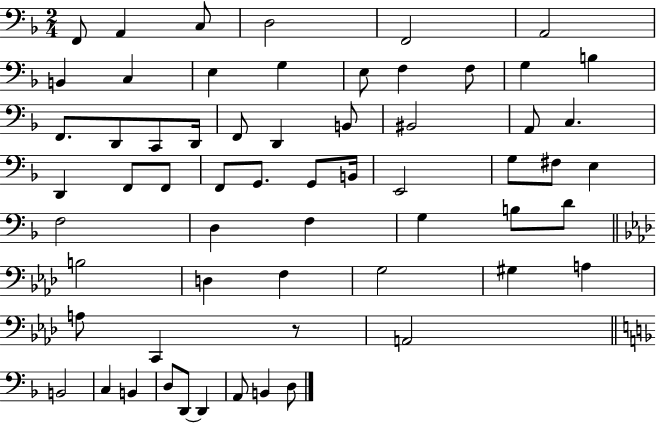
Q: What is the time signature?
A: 2/4